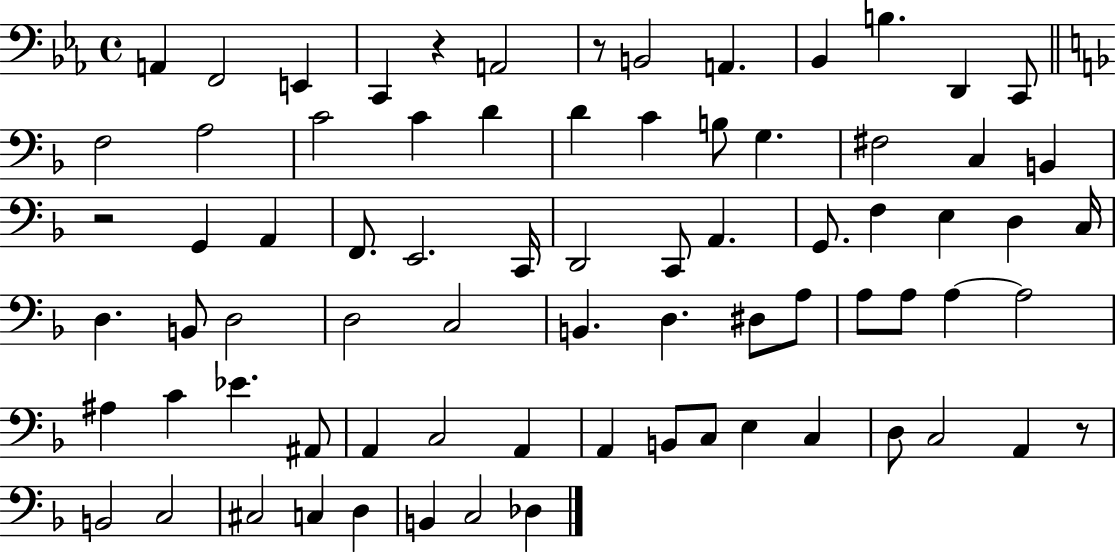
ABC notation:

X:1
T:
M:C
L:1/8
K:Eb clef=bass
=A,,2 F,,4 =E,,2 | C,,2 z2 =A,,4 | z =B,,4 =A,,3 | B,,2 =B,3 D,,2 C,, ||
K:F clef=bass
F,4 A,4 | C4 C2 D2 | D2 C2 =B, G,3 | ^F,4 C,2 =B,,2 |
z4 G,,2 A,,2 | F,,3/2 E,,6 C,,/2 | D,,4 C,, A,,3 | G,,3/2 F,2 E,2 D,2 C,/2 |
D,3 =B,, D,4 | D,4 C,4 | =B,,3 D,3 ^D, A, | A, A, A,2- A,4 |
^A,2 C2 _E3 ^A,, | A,,2 C,4 A,,2 | A,,2 =B,, C, E,2 C,2 | D, C,4 A,,2 z |
=B,,4 C,4 | ^C,4 =C,2 D,2 | =B,,2 C,4 _D,2 |]